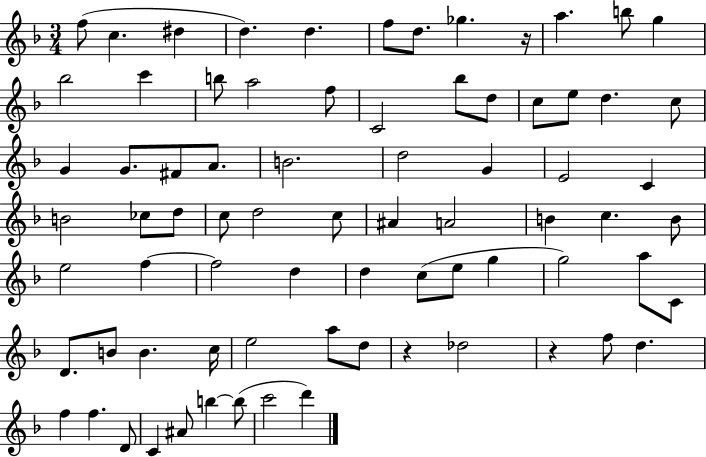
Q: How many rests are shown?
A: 3